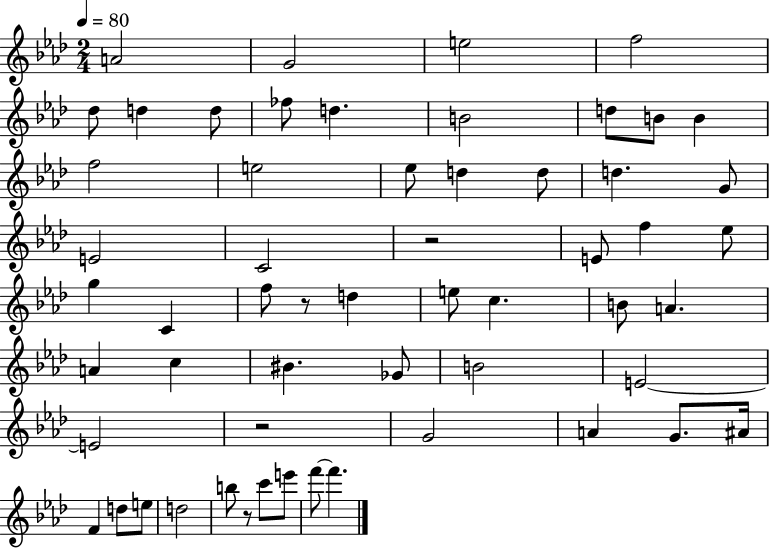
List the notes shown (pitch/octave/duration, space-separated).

A4/h G4/h E5/h F5/h Db5/e D5/q D5/e Fb5/e D5/q. B4/h D5/e B4/e B4/q F5/h E5/h Eb5/e D5/q D5/e D5/q. G4/e E4/h C4/h R/h E4/e F5/q Eb5/e G5/q C4/q F5/e R/e D5/q E5/e C5/q. B4/e A4/q. A4/q C5/q B#4/q. Gb4/e B4/h E4/h E4/h R/h G4/h A4/q G4/e. A#4/s F4/q D5/e E5/e D5/h B5/e R/e C6/e E6/e F6/e F6/q.